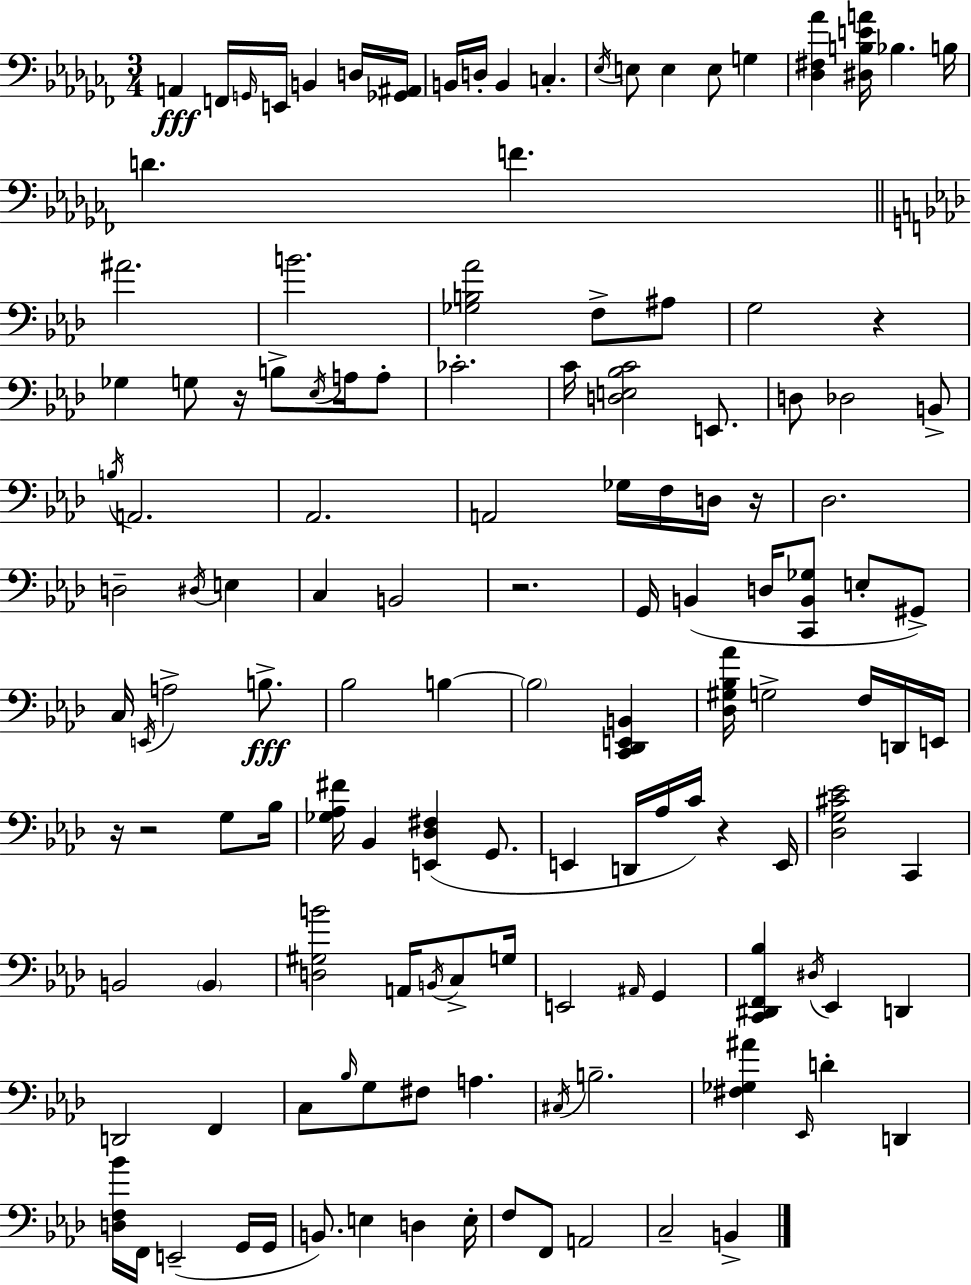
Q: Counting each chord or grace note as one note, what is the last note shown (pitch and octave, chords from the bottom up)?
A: B2